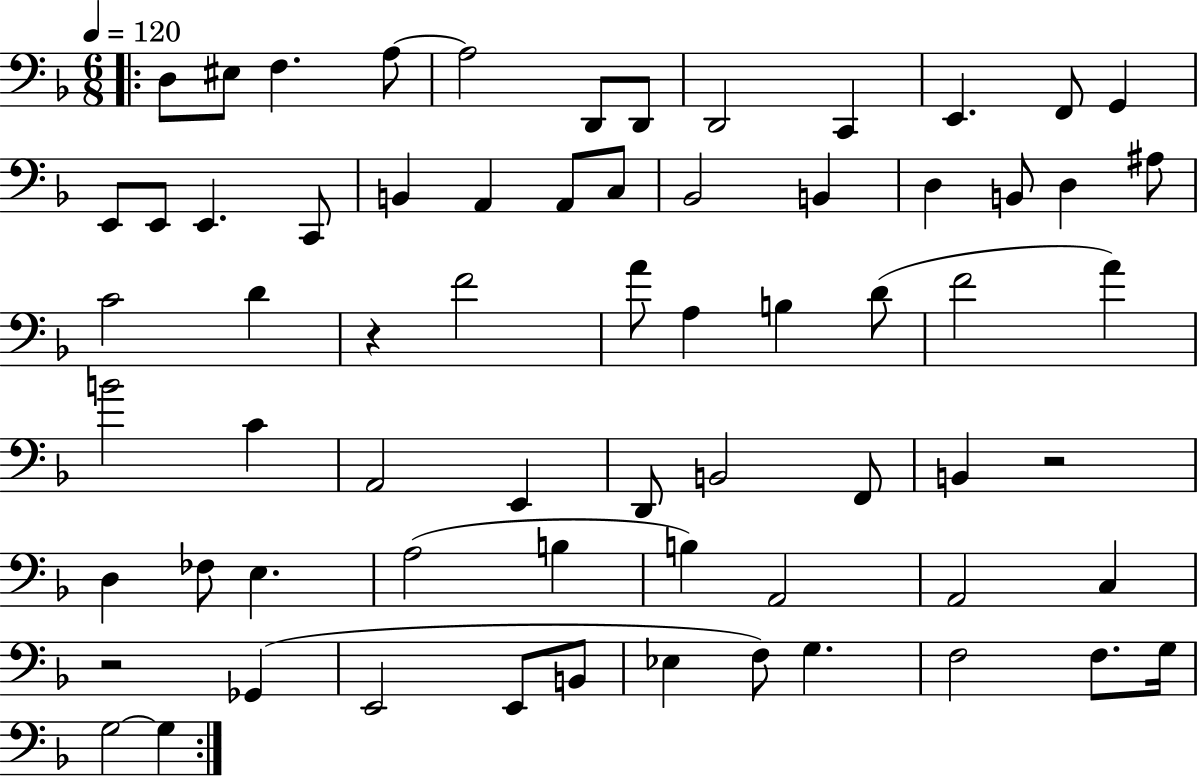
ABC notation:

X:1
T:
M:6/8
L:1/8
Q:1/4=120
K:F clef=bass
|: D, ^E, F,3 A,- | A,4 D,, D,, | D,,4 C,,2 | E,,3 F,, G,,2 |
E,, E,, E,,3 C,, | =B,,2 A,,2 A,, C, | B,,4 =B,,2 | D,2 =B,, D,2 ^A, |
C4 D2 | z2 F4 | A A,2 =B,2 (D | F4 A2) |
=B4 C2 | A,,4 E,,2 | D,, =B,,4 F,, | =B,,2 z4 |
D,2 _F, E,3 | (A,4 =B,2 | =B,2) A,,4 | A,,4 C,2 |
z4 (_G,,2 | E,,4 E,, =B,, | _E,2 F,) G,3 | F,4 F,3/2 G,/2 |
G,4- G,2 :|